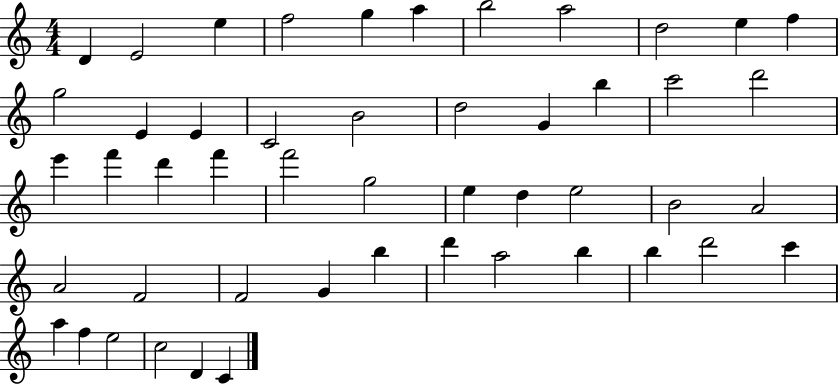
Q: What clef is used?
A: treble